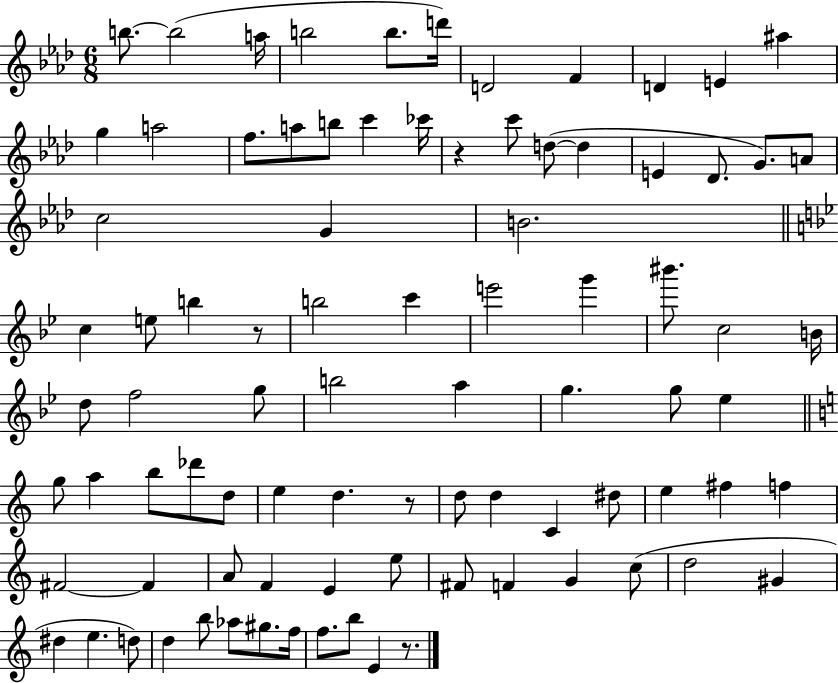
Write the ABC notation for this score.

X:1
T:
M:6/8
L:1/8
K:Ab
=b3/2- (=b4 =a/2 | =b4 =b3/2 =d'/2) | =D4 F2 | =D2 =E2 ^a2 |
g2 =a4 | f3/2 =a =b c'2 _c'/2 | z2 c' (=d- =d2 | =E2 D3/2 G3/2) =A |
c4 G2 | =B6 ||
K:Bb
c2 =e =b2 z | =b4 c'2 | =e'4 g'2 | ^b'3/2 c4 =B/2 |
d f4 g | =b4 a2 | g3 g e2 ||
K:C
g a2 b _d' =d | e2 d3 z | d d2 C2 ^d | e2 ^f2 =f2 |
^F4- ^F2 | A F2 E2 e | ^F =F2 G2 (c | d4 ^G2 |
^d2 e3 =d) | d2 b _a ^g3/2 f/2 | f3/2 b E2 z3/2 |]